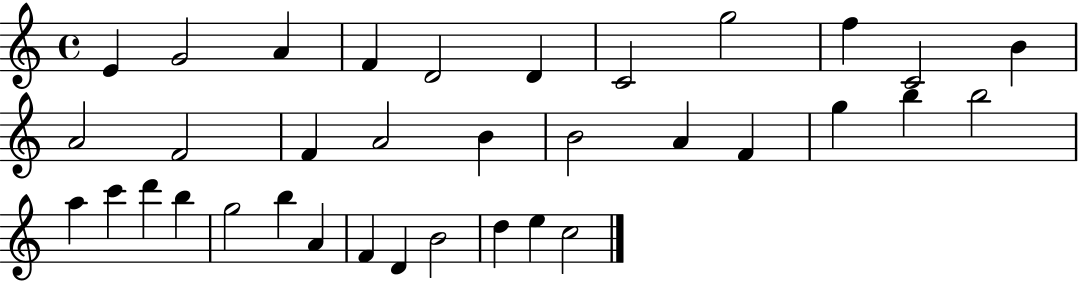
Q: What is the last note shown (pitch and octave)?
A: C5